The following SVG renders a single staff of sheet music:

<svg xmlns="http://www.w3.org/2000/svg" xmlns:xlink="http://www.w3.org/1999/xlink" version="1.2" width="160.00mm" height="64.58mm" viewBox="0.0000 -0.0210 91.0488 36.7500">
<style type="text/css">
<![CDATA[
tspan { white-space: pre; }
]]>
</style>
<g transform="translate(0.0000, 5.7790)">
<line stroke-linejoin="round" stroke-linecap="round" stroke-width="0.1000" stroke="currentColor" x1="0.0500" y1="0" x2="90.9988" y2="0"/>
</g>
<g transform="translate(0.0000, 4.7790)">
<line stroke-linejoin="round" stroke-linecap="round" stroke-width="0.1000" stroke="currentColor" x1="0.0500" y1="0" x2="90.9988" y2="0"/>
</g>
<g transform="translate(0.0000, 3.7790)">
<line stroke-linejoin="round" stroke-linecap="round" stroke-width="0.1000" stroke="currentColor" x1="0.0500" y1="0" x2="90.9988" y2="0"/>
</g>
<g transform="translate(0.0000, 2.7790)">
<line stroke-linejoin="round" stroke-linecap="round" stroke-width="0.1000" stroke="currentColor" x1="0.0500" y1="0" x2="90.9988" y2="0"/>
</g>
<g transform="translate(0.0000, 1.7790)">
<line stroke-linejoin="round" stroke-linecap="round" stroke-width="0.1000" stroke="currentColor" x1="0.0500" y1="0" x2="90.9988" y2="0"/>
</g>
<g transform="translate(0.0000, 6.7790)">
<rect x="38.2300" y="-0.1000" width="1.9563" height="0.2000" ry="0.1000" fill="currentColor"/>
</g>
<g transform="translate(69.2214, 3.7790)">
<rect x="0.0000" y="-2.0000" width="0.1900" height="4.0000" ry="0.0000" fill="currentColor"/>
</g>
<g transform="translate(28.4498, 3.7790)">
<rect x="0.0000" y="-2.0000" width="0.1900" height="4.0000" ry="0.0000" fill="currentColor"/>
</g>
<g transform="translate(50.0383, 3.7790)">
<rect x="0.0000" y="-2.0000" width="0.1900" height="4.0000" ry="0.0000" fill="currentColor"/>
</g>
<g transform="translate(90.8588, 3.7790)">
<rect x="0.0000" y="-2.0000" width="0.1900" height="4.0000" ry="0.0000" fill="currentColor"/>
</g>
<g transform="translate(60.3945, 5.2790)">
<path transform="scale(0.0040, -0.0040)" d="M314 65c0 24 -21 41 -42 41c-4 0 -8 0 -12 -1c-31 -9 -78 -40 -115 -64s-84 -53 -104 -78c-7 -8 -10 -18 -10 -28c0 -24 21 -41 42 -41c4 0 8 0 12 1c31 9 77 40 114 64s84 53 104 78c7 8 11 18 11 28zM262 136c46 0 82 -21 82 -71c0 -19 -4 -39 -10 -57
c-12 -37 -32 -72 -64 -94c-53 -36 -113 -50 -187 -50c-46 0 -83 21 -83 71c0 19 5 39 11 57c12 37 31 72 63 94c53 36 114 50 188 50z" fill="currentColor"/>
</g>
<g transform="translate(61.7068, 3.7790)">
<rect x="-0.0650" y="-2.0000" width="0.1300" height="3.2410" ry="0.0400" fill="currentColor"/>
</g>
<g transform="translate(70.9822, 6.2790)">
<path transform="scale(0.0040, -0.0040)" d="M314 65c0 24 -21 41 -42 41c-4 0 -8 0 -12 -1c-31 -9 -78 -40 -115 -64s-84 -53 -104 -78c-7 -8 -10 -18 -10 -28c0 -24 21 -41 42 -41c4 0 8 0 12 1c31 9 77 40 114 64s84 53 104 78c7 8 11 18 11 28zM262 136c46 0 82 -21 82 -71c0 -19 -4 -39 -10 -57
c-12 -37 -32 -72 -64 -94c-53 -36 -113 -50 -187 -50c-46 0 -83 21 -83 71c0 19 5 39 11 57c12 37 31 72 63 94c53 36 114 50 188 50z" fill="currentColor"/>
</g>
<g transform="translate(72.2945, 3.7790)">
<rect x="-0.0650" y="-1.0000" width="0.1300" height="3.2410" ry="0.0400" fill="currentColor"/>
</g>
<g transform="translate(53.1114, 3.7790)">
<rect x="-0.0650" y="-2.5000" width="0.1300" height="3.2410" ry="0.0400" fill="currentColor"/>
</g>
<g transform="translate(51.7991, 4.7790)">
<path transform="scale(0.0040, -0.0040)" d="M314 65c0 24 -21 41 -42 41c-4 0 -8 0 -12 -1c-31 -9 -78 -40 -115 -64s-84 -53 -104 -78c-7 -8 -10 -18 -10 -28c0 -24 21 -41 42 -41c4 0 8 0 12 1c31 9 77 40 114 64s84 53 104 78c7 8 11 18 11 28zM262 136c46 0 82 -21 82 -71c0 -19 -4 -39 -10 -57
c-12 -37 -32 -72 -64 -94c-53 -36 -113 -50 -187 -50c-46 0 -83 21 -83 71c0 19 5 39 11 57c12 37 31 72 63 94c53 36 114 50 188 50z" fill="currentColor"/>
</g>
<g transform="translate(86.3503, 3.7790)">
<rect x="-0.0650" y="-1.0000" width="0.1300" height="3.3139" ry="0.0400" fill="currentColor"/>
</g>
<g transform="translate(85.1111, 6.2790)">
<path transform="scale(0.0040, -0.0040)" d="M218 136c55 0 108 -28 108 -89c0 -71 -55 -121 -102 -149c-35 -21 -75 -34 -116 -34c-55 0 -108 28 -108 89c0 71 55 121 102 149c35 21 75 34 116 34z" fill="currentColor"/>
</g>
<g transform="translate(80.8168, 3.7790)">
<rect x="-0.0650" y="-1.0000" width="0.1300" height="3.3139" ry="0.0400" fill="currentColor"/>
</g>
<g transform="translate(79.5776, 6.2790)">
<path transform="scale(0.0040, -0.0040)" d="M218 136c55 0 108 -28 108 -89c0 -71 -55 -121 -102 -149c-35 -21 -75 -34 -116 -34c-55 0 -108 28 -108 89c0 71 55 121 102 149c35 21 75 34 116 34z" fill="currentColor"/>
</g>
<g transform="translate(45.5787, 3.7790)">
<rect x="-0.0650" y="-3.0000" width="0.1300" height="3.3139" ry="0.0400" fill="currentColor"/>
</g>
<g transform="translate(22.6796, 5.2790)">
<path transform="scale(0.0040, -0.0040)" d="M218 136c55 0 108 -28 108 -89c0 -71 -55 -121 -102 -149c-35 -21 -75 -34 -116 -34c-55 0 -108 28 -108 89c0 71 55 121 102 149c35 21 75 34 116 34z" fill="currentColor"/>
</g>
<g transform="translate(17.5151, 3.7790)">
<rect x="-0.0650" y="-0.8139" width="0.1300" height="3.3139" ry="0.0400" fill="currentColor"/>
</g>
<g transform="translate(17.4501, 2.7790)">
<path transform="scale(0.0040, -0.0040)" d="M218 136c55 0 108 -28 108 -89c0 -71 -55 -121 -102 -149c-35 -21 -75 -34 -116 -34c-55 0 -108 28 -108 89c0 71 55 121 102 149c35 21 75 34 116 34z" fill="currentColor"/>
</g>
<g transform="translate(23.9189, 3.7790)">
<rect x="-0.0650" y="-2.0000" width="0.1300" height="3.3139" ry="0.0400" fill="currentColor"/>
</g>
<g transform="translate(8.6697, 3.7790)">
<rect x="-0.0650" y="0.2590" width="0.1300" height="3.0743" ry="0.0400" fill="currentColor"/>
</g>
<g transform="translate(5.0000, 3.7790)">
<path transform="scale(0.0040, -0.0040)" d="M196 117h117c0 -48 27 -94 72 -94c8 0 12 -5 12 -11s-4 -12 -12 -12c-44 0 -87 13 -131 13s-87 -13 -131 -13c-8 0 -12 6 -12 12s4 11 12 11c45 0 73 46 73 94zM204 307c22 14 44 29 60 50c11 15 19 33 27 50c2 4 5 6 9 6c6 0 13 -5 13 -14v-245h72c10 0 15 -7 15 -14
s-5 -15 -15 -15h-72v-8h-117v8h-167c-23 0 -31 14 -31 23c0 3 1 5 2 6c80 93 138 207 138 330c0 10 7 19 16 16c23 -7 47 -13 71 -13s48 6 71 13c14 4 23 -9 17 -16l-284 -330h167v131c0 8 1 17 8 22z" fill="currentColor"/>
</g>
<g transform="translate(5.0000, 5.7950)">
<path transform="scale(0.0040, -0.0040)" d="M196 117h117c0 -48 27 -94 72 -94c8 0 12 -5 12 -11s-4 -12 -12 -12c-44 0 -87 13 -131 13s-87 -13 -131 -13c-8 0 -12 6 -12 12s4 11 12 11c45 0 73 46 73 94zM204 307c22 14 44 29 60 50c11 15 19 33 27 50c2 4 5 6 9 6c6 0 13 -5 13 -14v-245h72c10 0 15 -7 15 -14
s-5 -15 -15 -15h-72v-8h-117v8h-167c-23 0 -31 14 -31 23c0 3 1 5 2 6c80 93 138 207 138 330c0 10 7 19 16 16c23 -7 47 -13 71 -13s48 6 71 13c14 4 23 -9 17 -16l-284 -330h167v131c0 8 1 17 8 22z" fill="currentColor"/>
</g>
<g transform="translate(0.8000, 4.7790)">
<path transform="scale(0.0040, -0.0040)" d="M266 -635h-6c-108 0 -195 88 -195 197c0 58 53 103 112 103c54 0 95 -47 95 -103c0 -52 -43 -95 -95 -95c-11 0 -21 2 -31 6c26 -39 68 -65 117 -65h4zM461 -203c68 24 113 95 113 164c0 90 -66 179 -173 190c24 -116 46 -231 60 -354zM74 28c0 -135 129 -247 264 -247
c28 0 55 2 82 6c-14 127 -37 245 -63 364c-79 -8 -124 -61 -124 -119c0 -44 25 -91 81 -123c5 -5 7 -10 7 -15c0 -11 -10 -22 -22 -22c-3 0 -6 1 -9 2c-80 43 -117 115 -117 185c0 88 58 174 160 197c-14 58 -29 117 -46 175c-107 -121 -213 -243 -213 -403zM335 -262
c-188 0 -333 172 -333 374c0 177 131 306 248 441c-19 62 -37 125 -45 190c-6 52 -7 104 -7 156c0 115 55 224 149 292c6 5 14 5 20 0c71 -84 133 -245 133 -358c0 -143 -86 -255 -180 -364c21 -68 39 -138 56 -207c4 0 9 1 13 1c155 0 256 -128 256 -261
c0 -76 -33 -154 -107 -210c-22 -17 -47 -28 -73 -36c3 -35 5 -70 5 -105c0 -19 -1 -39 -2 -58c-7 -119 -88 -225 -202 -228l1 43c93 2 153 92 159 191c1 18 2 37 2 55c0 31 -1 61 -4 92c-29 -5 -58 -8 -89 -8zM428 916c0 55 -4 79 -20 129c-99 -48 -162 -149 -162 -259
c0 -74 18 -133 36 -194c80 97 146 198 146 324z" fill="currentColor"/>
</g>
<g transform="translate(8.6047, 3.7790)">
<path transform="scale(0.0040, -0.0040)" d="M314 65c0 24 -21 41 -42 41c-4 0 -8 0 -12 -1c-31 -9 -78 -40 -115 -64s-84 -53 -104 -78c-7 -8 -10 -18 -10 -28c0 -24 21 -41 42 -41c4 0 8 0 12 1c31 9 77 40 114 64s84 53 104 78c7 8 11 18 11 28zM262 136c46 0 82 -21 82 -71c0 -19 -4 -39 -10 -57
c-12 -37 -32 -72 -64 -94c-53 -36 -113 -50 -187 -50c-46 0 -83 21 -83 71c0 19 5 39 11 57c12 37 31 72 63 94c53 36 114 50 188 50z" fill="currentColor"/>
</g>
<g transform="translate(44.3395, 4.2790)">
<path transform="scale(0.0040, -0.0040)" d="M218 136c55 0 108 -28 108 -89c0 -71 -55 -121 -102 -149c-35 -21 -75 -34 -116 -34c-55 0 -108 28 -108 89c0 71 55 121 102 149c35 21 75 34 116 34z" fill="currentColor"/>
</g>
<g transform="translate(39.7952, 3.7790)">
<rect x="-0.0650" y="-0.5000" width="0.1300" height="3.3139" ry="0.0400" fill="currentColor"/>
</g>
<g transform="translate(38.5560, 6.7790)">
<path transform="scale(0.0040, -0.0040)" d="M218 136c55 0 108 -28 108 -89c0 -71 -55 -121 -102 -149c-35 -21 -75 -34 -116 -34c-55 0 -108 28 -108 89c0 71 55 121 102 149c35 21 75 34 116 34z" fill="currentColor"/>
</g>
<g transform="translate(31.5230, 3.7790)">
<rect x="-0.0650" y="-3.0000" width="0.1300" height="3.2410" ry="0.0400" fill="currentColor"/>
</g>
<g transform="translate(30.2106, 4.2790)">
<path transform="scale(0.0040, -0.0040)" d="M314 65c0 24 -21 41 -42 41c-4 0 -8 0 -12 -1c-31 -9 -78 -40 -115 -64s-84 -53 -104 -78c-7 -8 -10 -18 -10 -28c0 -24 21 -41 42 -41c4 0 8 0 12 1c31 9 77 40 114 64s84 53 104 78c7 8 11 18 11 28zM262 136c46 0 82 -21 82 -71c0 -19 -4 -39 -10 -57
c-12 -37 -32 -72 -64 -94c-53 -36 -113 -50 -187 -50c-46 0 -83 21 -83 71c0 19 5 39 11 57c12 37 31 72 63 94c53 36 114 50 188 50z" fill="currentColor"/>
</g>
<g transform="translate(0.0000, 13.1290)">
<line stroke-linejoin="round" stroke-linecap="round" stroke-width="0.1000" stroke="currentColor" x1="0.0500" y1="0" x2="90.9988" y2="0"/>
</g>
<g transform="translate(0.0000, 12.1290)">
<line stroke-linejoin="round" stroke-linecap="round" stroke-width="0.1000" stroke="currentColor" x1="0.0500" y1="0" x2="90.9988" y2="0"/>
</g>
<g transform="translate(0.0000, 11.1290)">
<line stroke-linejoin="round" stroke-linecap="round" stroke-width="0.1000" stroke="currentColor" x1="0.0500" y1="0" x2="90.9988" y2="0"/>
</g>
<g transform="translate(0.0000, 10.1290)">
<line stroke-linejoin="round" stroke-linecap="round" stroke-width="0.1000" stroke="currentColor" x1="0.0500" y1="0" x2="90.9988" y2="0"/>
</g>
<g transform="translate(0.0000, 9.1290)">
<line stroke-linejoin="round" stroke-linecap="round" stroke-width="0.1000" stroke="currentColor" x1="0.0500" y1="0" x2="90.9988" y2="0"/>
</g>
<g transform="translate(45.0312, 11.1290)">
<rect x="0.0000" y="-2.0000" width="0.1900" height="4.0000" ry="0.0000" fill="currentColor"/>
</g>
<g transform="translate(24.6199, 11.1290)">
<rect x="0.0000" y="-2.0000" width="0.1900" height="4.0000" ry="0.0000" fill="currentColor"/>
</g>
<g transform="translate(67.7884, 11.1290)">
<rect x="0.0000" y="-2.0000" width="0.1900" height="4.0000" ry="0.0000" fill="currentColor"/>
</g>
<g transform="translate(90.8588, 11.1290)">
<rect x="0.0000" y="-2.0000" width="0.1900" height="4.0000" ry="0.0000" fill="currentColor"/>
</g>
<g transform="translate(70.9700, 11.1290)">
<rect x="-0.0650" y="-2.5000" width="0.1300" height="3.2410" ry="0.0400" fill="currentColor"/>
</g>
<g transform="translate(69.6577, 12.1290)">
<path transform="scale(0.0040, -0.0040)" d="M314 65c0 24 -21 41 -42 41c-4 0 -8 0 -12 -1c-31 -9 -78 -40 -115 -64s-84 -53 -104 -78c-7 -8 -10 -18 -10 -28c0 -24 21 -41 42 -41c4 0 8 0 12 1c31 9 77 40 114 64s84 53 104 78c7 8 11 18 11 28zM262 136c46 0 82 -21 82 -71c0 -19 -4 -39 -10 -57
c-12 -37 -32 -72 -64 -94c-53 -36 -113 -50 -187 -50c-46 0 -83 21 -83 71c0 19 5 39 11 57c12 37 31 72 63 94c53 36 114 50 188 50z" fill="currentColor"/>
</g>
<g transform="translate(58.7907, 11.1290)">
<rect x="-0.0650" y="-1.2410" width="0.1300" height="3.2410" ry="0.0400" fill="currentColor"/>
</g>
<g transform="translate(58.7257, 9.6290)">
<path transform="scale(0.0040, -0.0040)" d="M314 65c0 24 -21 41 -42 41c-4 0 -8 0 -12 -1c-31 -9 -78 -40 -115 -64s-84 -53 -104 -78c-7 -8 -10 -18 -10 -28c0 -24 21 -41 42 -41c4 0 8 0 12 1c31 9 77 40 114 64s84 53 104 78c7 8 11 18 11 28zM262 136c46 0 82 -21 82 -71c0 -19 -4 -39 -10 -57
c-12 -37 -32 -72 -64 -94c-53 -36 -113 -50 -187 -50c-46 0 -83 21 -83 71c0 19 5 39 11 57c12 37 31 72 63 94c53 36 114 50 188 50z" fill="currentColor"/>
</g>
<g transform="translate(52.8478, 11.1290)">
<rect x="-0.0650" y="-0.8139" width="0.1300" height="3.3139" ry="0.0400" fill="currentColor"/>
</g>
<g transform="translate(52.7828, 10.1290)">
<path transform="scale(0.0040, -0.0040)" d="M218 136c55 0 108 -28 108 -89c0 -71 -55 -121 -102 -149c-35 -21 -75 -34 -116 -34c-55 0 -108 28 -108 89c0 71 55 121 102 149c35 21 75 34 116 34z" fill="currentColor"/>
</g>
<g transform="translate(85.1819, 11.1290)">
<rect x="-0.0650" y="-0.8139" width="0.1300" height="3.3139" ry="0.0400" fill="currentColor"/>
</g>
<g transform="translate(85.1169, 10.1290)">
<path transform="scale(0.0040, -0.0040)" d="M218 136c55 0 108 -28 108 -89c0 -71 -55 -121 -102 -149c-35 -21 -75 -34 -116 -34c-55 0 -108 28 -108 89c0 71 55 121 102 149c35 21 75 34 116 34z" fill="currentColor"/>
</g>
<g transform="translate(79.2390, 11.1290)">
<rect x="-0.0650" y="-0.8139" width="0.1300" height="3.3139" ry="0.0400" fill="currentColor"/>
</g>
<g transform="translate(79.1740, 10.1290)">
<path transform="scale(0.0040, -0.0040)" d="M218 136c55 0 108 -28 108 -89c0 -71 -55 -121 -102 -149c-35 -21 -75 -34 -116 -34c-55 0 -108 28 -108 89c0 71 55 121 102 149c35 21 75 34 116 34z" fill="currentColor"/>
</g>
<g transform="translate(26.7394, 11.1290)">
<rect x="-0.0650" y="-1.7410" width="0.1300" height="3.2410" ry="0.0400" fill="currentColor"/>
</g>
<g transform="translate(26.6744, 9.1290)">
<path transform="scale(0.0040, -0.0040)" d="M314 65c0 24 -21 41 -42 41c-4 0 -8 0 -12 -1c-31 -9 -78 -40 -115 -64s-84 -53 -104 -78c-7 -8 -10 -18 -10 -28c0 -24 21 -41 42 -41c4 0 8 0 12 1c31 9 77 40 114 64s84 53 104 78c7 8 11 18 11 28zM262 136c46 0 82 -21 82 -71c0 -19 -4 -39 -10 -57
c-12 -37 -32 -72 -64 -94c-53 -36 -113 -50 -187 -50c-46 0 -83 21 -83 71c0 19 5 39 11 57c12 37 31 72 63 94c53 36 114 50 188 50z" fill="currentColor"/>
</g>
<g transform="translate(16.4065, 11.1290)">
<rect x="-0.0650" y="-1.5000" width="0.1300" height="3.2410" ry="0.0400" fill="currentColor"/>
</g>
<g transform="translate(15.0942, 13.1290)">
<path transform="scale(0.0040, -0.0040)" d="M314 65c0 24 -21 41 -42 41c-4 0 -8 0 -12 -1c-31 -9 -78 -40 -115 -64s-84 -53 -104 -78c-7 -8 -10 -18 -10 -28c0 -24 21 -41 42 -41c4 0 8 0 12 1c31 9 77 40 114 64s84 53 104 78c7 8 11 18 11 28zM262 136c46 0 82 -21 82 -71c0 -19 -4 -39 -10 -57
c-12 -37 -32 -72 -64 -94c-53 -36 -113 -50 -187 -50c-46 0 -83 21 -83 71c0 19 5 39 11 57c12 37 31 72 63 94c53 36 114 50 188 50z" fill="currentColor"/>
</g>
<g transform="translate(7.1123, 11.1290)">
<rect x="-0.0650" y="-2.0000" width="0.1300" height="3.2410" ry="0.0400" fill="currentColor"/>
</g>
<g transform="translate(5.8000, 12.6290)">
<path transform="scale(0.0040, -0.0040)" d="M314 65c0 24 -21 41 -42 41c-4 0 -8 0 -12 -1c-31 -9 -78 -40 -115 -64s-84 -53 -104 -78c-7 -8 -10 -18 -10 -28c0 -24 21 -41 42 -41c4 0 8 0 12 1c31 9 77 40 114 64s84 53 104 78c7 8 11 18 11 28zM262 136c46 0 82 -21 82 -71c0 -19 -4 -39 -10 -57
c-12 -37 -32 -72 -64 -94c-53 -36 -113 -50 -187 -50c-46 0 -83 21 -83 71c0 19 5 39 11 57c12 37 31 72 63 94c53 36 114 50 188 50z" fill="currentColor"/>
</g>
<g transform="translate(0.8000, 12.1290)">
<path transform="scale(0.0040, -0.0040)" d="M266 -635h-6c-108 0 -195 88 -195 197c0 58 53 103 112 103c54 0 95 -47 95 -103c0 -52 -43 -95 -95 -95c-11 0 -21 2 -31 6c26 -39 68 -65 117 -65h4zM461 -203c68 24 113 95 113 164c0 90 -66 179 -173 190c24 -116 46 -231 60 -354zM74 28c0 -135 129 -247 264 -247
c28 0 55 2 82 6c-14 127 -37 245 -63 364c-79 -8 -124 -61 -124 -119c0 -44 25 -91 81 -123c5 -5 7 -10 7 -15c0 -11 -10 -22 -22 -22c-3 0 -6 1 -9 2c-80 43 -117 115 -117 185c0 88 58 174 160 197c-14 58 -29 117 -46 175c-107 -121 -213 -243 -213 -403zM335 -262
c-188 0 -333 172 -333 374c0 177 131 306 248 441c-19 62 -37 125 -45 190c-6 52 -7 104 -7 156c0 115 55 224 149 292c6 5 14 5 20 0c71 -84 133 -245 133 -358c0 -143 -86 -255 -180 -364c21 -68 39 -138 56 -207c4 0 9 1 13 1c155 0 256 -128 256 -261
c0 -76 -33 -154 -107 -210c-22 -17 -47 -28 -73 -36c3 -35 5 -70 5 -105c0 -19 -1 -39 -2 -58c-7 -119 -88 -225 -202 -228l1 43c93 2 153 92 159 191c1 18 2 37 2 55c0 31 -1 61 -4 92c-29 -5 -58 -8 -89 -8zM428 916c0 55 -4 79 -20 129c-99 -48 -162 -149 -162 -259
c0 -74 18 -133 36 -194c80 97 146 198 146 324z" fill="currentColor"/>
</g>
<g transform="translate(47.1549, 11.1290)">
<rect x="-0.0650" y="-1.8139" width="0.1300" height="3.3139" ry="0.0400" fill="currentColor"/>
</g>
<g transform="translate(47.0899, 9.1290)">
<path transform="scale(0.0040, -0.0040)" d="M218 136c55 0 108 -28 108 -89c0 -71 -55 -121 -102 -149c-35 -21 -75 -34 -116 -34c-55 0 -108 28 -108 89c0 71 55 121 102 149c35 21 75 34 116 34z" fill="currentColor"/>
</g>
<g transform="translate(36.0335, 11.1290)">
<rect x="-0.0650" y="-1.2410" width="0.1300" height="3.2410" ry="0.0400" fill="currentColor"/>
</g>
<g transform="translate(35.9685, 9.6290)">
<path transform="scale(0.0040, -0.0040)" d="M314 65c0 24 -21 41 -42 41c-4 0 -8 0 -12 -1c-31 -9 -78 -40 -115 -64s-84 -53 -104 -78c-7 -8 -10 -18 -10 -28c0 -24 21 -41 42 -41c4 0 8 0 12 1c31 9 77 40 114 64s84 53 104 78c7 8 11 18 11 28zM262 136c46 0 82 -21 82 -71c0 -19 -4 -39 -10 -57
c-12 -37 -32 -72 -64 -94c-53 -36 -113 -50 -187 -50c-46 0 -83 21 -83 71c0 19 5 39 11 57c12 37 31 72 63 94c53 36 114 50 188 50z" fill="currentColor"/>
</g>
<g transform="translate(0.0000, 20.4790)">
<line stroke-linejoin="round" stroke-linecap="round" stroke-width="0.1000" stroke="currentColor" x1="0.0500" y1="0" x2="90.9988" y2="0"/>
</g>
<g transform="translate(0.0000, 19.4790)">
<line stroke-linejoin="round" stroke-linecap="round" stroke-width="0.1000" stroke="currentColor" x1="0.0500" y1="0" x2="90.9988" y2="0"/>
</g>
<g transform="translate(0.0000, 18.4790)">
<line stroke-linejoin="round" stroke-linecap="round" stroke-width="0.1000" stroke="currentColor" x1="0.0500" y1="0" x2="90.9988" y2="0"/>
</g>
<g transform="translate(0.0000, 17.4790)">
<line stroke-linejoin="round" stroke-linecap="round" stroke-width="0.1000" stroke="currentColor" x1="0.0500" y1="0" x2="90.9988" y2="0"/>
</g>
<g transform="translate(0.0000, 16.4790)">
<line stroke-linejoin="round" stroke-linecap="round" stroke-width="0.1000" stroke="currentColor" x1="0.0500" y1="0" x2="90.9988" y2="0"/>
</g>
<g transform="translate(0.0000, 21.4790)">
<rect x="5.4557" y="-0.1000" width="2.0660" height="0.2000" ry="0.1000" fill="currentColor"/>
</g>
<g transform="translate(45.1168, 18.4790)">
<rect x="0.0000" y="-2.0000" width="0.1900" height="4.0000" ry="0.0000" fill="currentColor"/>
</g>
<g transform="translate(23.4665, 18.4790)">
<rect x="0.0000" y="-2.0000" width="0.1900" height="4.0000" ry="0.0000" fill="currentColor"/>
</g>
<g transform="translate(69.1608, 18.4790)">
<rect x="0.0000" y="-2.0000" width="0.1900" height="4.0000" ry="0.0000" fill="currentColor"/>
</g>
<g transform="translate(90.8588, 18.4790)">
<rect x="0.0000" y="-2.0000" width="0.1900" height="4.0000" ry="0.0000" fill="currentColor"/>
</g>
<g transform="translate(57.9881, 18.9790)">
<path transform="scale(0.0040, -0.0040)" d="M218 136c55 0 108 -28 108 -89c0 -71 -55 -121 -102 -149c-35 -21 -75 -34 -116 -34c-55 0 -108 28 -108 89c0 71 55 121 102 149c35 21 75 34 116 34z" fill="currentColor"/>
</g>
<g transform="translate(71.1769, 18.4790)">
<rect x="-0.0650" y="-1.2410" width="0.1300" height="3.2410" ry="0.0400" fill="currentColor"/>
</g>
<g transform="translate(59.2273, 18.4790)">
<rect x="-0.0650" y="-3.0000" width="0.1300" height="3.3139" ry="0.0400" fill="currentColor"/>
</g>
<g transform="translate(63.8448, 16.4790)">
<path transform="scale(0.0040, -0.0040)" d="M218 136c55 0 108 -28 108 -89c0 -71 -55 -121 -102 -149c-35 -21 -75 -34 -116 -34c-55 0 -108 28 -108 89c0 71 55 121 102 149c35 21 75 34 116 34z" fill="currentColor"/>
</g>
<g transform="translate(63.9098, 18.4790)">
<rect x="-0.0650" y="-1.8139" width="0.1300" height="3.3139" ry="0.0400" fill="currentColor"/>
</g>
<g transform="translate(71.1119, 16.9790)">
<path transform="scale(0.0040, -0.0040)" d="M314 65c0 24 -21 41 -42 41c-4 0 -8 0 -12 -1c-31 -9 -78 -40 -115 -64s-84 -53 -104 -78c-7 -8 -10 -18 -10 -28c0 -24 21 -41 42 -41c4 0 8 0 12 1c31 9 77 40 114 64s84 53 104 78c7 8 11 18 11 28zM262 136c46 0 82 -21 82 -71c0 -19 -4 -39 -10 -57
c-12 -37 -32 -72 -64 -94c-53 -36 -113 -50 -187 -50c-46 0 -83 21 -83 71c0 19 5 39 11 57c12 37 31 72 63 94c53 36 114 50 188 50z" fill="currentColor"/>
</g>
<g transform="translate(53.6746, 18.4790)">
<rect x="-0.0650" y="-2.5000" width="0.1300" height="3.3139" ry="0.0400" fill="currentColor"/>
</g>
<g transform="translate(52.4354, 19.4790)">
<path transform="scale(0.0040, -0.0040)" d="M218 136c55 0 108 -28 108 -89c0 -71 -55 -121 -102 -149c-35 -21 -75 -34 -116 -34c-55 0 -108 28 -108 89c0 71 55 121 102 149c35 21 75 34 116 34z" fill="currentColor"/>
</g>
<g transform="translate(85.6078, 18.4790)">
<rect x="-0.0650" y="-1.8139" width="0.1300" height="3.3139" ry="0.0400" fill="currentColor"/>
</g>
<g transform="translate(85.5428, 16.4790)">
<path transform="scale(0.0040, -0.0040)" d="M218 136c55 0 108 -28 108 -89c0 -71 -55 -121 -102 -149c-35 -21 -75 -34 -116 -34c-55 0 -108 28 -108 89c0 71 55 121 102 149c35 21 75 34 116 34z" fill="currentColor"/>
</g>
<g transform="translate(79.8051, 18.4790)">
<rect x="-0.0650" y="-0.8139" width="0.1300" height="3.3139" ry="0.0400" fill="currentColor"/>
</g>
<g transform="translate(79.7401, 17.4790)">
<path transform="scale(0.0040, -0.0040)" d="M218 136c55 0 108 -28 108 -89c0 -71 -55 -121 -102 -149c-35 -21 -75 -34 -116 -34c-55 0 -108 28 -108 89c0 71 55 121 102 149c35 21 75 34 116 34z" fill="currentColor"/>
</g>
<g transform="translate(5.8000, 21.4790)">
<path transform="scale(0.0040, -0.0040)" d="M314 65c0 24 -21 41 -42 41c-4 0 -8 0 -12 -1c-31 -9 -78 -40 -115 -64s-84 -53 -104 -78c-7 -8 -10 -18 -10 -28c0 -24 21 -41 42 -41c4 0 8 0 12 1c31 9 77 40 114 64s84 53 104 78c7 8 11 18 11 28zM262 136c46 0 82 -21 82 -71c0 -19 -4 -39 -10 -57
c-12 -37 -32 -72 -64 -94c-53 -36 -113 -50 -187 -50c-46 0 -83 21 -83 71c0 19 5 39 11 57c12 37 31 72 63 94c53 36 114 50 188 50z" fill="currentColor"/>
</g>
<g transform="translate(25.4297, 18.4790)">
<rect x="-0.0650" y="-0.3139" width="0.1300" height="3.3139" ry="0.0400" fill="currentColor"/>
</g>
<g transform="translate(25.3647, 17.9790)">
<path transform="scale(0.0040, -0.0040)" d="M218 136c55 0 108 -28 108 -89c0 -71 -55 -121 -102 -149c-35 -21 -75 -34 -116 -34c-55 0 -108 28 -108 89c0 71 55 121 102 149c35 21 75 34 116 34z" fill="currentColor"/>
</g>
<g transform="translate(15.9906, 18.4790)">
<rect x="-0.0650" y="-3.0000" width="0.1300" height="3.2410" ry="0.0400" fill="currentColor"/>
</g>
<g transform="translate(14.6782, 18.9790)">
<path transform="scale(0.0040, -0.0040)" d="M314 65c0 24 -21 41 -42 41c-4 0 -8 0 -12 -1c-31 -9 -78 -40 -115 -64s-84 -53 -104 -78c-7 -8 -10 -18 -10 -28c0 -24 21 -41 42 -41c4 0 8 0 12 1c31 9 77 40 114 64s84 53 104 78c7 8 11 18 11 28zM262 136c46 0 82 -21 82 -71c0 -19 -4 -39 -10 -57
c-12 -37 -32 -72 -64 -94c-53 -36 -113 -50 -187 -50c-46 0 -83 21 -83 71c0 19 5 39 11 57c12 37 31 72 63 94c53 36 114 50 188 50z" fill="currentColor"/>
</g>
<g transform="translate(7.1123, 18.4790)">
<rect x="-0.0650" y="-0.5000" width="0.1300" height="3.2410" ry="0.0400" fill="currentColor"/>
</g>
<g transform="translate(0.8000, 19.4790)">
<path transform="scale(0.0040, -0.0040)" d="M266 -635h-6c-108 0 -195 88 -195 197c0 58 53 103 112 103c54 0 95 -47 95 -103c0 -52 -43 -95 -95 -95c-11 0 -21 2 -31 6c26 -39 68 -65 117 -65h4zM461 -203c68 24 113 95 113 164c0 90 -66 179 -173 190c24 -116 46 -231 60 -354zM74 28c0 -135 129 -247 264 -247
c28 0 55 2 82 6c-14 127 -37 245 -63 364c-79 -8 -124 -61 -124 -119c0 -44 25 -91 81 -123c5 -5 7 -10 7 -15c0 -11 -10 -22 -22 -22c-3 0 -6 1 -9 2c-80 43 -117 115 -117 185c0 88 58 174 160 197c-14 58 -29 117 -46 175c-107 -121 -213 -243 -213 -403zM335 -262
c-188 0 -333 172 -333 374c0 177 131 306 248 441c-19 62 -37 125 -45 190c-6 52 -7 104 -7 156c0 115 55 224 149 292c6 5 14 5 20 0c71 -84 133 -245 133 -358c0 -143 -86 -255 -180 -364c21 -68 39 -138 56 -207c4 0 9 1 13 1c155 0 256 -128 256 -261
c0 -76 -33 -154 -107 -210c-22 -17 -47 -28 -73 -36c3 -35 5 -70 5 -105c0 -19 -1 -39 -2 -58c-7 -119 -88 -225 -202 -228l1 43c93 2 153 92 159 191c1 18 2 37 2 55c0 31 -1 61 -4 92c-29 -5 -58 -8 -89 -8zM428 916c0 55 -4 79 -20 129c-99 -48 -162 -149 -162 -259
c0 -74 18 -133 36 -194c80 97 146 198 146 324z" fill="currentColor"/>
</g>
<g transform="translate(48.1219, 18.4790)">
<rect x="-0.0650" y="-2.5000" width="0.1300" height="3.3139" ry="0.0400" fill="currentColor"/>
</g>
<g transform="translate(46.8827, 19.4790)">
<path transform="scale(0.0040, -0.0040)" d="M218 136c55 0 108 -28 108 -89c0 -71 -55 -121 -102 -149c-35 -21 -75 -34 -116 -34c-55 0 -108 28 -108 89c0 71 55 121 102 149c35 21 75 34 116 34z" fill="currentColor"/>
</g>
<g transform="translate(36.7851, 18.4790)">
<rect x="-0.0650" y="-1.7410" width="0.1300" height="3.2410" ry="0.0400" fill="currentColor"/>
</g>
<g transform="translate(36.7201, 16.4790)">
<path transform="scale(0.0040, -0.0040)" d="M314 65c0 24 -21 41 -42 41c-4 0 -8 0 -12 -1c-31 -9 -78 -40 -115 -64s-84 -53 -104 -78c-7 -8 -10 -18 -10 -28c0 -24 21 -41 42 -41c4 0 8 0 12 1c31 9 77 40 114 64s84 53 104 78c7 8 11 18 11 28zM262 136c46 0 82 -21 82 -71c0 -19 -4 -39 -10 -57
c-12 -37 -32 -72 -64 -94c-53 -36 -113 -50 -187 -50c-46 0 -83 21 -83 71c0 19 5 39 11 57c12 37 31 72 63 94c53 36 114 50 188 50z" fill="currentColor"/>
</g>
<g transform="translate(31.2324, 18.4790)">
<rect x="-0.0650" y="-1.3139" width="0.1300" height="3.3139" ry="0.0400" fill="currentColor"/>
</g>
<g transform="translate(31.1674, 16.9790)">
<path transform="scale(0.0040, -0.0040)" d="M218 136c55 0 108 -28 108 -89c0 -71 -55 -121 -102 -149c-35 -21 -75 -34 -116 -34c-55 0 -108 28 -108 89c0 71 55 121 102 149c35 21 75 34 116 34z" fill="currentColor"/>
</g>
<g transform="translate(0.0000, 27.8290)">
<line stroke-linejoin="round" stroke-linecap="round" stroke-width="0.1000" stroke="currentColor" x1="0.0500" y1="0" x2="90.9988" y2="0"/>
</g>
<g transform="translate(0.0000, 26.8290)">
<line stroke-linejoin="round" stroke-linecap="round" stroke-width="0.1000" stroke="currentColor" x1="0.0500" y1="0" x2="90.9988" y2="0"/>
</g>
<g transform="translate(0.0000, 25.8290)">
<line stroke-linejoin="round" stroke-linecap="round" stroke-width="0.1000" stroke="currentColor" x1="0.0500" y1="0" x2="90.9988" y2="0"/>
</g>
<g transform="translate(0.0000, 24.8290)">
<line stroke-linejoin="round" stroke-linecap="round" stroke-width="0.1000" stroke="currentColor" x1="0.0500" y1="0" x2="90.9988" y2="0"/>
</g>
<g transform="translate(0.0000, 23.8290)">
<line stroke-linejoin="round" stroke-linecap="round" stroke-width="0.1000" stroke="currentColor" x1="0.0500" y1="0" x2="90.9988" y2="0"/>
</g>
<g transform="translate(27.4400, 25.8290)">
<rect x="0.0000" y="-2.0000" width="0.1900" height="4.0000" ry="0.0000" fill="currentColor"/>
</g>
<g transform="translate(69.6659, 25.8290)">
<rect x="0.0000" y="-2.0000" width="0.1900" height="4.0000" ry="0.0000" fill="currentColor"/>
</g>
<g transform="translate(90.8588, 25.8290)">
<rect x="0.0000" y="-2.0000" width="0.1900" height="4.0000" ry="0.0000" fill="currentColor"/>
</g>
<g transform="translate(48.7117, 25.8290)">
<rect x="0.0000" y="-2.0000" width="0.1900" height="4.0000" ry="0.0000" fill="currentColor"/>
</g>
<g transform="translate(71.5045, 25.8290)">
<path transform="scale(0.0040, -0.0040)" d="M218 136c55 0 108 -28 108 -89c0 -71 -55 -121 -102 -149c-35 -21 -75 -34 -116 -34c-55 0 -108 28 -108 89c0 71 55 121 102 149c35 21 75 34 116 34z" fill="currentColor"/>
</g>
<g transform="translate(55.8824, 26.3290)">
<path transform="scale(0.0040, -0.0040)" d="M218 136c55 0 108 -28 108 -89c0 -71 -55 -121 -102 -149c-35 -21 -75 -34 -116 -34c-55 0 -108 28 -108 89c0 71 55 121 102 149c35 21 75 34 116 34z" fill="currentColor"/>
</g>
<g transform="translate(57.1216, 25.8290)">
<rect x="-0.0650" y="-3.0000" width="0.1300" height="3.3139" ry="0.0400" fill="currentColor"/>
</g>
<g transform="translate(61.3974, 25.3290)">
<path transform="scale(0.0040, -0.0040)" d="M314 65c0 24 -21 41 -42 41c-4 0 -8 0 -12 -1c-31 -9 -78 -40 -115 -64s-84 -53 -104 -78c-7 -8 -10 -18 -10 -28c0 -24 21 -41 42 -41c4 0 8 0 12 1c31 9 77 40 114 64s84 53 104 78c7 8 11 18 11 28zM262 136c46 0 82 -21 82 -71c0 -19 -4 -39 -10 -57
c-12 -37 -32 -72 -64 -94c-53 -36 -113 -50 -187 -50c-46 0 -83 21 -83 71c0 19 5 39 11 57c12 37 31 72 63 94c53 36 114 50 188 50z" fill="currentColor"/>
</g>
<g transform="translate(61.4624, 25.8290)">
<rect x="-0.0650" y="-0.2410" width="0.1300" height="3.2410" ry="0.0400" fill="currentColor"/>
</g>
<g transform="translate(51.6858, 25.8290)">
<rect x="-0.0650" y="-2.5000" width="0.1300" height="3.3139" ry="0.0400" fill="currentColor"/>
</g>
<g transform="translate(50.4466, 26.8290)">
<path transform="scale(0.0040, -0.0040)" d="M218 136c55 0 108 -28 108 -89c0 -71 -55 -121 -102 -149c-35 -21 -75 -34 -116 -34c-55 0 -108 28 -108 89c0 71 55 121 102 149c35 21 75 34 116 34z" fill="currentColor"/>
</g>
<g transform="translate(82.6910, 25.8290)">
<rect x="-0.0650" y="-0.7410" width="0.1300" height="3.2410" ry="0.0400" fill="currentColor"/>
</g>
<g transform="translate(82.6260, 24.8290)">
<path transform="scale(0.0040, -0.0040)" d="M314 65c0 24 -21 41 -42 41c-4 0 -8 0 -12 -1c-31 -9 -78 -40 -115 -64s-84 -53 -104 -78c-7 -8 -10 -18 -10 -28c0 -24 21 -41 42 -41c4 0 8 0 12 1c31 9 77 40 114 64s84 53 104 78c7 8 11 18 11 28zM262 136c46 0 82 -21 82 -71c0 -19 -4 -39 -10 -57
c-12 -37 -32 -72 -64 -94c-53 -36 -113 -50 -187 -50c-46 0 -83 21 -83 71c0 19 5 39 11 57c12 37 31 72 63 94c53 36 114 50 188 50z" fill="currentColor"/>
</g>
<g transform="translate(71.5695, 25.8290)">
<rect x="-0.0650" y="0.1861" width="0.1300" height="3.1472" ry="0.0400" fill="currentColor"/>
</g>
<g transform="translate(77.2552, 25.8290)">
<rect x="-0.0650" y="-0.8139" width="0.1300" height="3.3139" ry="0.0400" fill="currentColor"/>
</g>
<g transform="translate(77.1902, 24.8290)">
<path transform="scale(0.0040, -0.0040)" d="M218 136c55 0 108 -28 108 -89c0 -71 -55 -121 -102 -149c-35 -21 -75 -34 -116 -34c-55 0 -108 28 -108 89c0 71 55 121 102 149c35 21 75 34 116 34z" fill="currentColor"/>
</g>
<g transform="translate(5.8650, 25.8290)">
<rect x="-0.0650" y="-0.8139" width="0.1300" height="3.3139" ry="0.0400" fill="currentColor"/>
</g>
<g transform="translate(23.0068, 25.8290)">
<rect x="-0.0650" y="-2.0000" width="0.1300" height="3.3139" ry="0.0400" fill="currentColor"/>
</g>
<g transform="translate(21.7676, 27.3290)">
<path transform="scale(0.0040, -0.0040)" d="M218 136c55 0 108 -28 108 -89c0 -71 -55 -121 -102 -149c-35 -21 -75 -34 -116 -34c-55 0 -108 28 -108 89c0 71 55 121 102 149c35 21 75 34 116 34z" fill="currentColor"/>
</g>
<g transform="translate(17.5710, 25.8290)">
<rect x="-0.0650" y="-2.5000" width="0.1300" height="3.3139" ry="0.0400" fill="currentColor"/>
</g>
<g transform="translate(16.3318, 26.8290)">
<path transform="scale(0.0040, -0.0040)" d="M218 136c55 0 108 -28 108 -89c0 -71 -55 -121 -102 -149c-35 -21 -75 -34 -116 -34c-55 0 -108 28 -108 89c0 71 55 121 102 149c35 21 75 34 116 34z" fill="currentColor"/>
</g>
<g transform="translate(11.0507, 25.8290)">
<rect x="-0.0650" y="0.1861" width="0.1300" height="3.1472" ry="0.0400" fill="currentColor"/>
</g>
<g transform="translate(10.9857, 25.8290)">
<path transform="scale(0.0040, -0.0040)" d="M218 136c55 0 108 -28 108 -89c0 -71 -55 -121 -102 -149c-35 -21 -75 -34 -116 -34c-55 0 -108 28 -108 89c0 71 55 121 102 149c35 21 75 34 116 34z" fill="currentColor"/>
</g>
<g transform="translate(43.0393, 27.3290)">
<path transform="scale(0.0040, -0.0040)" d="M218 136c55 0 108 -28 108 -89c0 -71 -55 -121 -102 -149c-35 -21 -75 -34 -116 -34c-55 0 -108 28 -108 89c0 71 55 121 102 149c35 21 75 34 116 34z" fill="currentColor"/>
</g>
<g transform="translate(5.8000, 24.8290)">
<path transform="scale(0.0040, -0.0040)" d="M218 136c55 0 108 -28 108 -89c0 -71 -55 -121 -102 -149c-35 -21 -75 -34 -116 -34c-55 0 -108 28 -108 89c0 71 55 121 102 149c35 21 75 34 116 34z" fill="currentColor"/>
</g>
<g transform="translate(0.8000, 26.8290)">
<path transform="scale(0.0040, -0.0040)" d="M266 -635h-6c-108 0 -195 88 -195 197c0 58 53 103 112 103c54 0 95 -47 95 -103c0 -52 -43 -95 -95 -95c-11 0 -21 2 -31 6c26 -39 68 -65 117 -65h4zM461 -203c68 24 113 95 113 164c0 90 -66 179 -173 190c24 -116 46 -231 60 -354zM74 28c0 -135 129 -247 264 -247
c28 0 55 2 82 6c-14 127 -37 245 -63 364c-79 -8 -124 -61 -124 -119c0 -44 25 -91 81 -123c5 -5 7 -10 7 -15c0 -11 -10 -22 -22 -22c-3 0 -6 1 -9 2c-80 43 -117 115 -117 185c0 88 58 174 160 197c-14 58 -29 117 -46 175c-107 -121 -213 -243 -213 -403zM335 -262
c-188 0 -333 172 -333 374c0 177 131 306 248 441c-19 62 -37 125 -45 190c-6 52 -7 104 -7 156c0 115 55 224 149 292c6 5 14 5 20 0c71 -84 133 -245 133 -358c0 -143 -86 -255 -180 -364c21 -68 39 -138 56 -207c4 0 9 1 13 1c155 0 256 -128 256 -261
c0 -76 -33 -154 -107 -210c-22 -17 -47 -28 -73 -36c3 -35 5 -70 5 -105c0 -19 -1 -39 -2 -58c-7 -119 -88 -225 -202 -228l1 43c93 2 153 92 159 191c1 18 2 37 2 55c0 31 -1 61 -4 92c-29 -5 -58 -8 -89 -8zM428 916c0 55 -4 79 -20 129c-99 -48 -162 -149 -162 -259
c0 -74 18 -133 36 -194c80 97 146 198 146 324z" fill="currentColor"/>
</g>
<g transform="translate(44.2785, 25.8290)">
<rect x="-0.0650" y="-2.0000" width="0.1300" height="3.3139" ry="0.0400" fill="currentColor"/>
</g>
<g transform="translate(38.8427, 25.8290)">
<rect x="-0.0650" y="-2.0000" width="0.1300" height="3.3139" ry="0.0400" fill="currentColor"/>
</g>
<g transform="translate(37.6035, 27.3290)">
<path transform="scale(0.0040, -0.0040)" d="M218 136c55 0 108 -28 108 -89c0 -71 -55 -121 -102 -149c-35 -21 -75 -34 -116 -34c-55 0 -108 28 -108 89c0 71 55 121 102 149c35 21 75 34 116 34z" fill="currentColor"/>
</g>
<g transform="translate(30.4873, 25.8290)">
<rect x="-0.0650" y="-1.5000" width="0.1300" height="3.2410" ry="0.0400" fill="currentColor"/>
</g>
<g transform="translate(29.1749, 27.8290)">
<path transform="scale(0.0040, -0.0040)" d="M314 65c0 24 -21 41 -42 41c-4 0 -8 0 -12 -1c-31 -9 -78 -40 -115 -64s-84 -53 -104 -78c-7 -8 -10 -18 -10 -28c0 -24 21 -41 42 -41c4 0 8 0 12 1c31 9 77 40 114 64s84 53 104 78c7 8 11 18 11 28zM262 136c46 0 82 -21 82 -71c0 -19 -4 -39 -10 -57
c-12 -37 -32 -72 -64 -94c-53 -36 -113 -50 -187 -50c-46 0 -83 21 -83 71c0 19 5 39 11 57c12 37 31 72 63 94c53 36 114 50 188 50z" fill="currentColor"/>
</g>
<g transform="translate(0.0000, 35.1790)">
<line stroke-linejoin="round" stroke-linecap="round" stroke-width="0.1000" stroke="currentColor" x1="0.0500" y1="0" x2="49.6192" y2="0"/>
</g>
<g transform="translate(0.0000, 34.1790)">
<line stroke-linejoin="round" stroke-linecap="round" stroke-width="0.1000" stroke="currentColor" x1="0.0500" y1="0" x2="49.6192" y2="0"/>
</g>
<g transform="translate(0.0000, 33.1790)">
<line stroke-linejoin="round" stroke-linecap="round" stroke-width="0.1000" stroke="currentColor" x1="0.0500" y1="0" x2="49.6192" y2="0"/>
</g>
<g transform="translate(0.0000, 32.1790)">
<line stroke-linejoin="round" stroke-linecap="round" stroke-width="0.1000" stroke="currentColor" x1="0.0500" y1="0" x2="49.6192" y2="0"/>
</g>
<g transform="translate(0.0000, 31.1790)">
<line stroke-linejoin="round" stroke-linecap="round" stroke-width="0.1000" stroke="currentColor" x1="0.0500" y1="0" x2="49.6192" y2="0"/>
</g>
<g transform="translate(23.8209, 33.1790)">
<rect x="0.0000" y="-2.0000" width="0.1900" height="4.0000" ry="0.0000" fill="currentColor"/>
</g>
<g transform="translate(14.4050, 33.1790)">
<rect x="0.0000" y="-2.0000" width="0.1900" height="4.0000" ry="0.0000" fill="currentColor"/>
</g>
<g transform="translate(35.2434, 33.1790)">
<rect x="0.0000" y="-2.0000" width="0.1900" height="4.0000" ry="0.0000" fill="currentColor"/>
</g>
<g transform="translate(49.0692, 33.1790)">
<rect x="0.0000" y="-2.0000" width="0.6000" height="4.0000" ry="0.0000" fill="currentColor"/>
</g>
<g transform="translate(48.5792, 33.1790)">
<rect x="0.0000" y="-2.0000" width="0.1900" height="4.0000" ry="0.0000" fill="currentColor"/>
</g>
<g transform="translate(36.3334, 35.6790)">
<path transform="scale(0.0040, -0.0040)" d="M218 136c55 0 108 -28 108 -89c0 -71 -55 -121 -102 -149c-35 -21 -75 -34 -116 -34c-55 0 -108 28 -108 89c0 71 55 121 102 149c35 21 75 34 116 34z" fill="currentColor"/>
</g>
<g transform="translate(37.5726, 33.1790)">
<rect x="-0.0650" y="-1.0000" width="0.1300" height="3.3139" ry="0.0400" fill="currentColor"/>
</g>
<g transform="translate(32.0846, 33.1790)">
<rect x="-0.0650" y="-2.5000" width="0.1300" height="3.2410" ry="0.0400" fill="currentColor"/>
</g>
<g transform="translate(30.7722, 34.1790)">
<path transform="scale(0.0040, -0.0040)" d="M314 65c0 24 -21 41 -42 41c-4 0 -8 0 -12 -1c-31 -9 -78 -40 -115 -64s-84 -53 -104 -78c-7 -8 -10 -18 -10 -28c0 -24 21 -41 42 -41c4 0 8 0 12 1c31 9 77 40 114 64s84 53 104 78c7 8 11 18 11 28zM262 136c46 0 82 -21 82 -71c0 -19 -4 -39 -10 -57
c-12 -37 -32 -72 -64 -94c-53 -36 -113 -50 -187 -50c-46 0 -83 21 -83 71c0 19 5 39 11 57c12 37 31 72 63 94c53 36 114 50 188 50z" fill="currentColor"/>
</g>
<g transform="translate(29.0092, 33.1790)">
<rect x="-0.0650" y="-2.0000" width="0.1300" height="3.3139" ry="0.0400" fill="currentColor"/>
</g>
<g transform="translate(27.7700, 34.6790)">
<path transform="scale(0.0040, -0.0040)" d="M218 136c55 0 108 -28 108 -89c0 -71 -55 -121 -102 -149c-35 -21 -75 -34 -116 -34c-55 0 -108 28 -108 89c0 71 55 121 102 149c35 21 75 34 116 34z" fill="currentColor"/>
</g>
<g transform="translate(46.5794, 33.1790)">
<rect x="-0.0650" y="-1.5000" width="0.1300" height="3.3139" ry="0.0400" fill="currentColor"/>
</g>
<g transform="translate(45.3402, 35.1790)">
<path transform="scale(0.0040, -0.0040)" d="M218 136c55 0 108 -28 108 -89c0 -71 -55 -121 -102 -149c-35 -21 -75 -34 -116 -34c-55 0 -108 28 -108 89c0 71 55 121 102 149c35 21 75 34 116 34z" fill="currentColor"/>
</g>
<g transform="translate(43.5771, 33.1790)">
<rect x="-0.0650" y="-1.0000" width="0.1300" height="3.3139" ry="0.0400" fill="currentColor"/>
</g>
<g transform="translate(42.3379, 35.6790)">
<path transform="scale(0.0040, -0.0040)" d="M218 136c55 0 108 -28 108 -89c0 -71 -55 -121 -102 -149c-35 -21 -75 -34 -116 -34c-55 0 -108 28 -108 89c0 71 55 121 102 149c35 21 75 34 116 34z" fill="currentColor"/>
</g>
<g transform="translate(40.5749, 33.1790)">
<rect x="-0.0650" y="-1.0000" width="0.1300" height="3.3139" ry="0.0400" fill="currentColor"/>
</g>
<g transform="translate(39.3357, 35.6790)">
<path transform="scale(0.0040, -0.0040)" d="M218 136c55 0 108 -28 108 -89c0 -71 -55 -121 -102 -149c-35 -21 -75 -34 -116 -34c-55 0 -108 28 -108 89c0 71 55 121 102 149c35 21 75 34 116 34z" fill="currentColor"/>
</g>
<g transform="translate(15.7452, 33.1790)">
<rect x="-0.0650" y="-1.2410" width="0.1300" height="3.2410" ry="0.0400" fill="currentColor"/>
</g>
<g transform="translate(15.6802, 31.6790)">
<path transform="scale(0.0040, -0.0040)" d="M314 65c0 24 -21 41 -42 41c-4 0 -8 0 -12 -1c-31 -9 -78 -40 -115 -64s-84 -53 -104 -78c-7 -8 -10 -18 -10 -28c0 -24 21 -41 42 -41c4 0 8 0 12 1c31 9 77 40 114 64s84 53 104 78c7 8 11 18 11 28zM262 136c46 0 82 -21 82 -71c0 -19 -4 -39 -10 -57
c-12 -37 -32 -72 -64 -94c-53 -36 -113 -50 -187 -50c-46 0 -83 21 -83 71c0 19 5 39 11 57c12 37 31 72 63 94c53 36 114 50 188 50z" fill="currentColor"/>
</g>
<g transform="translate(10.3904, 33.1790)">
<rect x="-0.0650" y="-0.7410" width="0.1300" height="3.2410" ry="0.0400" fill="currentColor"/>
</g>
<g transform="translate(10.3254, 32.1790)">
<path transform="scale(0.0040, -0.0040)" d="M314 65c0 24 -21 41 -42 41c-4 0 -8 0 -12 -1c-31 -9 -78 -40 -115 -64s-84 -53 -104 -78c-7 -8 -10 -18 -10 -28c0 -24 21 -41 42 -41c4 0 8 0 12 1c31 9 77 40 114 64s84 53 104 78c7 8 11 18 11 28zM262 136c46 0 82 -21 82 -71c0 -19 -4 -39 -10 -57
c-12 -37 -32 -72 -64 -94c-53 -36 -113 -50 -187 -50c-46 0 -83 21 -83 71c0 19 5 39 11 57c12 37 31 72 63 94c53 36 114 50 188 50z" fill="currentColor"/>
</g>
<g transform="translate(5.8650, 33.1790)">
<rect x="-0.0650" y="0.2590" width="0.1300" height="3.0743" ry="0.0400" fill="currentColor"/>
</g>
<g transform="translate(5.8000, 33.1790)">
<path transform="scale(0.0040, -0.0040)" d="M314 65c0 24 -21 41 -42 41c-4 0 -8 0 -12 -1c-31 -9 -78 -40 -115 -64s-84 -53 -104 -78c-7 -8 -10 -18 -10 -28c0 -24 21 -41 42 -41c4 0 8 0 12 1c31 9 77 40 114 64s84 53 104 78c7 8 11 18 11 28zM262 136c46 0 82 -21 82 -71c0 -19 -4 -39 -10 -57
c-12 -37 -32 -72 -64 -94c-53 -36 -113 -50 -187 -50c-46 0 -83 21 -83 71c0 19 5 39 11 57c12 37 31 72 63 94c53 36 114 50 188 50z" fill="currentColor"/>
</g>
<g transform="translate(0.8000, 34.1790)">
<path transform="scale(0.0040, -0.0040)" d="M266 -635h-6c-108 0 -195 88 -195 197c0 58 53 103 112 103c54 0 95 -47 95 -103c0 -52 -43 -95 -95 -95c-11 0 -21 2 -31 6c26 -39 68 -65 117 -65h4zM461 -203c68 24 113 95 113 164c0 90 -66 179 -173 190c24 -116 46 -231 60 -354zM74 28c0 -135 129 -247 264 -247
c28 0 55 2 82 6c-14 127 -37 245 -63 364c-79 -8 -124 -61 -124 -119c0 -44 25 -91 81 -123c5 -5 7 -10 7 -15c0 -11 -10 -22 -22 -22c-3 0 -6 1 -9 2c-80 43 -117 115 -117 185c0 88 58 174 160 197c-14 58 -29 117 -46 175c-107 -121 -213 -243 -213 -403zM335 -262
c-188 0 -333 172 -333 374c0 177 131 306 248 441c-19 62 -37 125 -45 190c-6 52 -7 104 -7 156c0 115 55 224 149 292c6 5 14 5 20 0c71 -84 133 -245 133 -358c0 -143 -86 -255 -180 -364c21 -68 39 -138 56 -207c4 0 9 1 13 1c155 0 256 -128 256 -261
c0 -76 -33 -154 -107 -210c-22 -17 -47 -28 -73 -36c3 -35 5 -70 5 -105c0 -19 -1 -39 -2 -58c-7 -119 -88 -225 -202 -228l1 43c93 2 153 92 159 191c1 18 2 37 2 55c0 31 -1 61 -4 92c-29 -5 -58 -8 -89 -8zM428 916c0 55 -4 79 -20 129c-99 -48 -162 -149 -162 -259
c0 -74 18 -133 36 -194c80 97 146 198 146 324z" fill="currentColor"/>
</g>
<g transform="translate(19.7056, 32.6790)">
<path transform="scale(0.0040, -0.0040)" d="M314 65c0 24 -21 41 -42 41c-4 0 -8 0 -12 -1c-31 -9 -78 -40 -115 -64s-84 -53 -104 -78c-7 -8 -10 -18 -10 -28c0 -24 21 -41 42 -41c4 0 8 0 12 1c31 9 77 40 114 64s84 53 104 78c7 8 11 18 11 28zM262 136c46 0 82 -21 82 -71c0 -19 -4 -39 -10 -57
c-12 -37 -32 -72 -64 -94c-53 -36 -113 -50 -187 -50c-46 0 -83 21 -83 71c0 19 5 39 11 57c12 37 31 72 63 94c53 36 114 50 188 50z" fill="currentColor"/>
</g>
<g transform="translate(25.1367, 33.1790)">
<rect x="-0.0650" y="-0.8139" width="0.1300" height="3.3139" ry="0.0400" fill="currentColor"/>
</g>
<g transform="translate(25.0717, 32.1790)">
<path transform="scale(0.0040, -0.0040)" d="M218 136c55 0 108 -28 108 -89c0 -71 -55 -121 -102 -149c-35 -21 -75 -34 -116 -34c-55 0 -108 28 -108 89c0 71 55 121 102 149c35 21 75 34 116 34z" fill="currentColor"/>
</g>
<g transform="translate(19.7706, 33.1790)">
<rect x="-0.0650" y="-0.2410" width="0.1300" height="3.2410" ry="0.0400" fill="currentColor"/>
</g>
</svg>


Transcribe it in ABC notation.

X:1
T:
M:4/4
L:1/8
K:C
B4 d2 F2 | A4 C2 A2 | G4 F4 | D4 D2 D2 |
F4 E4 | f4 e4 | f2 d2 e4 | G4 d2 d2 |
C4 A4 | c2 e2 f4 | G2 G2 A2 f2 | e4 d2 f2 |
d2 B2 G2 F2 | E4 F2 F2 | G2 A2 c4 | B2 d2 d4 |
B4 d4 | e4 c4 | d2 F2 G4 | D2 D2 D2 E2 |]